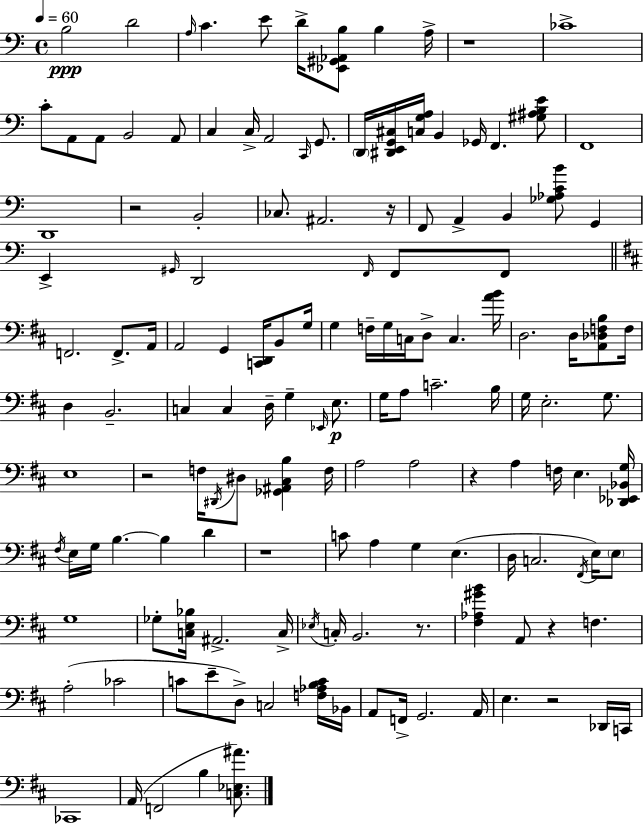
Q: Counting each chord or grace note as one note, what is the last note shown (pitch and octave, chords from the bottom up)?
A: [C3,Eb3,A#4]